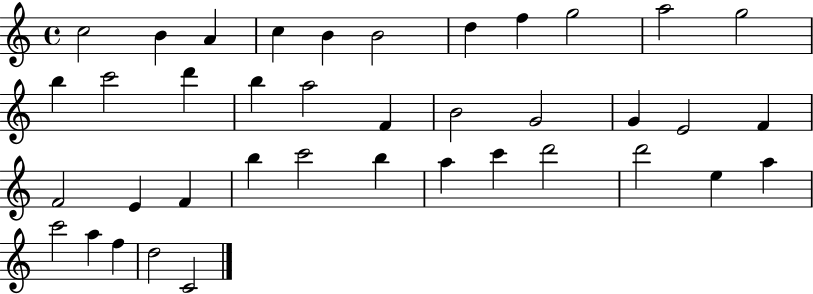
C5/h B4/q A4/q C5/q B4/q B4/h D5/q F5/q G5/h A5/h G5/h B5/q C6/h D6/q B5/q A5/h F4/q B4/h G4/h G4/q E4/h F4/q F4/h E4/q F4/q B5/q C6/h B5/q A5/q C6/q D6/h D6/h E5/q A5/q C6/h A5/q F5/q D5/h C4/h